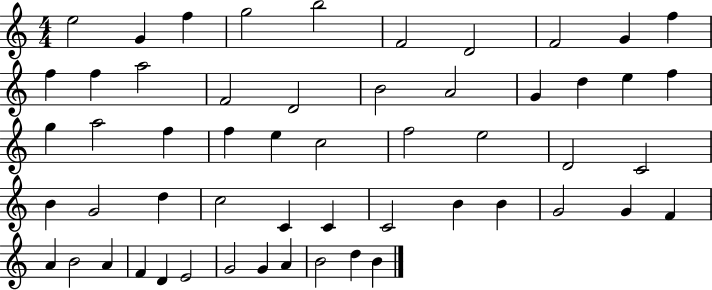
X:1
T:
M:4/4
L:1/8
K:C
e4 G2 f2 | g4 b4 | F4 D4 | F4 G2 f2 |
f2 f2 a4 | F4 D4 | B4 A4 | G2 d2 e2 f2 |
g2 a4 f2 | f2 e2 c4 | f4 e4 | D4 C4 |
B2 G4 d2 | c4 C2 C2 | C4 B2 B2 | G4 G2 F2 |
A2 B4 A2 | F2 D2 E4 | G4 G2 A2 | B4 d2 B2 |]